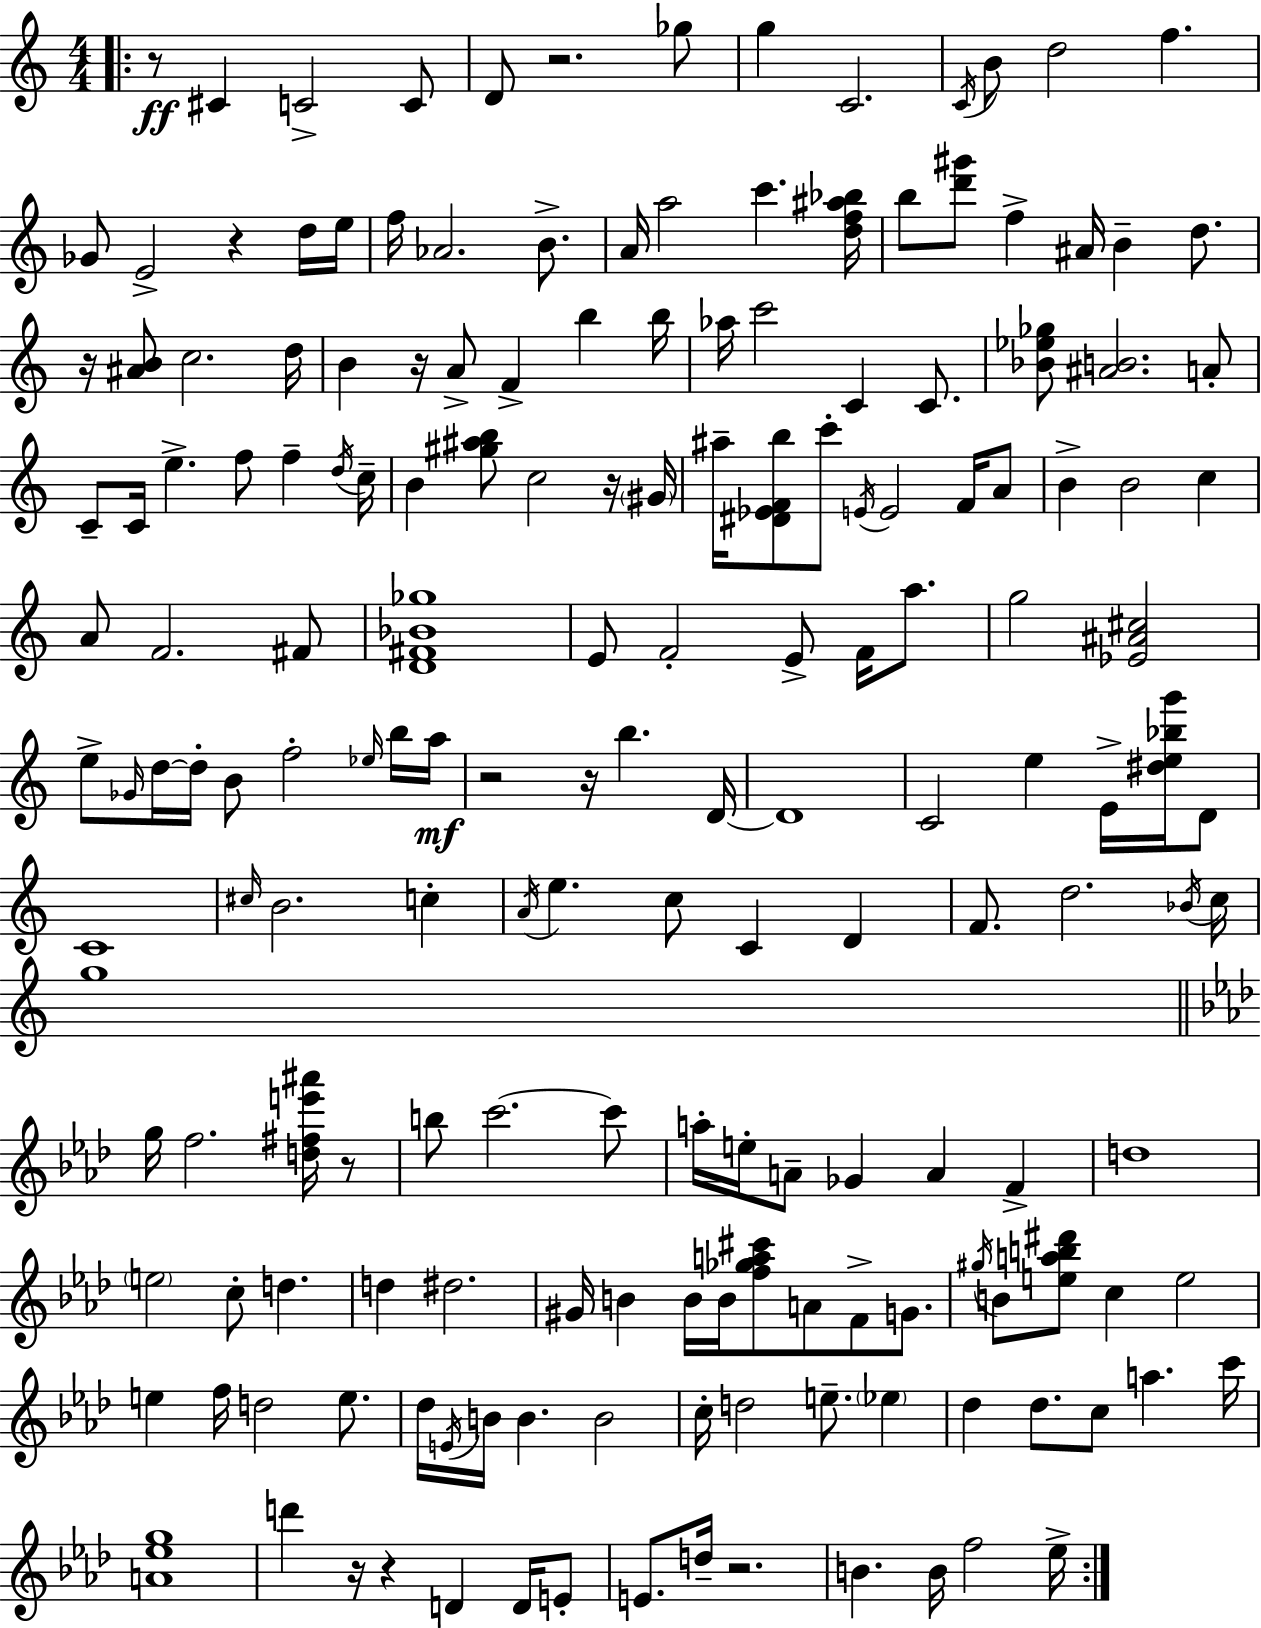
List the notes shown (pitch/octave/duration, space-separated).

R/e C#4/q C4/h C4/e D4/e R/h. Gb5/e G5/q C4/h. {C4/s} B4/e D5/h F5/q. Gb4/e E4/h R/q D5/s E5/s F5/s Ab4/h. B4/e. A4/s A5/h C6/q. [D5,F5,A#5,Bb5]/s B5/e [D6,G#6]/e F5/q A#4/s B4/q D5/e. R/s [A#4,B4]/e C5/h. D5/s B4/q R/s A4/e F4/q B5/q B5/s Ab5/s C6/h C4/q C4/e. [Bb4,Eb5,Gb5]/e [A#4,B4]/h. A4/e C4/e C4/s E5/q. F5/e F5/q {D5/s} C5/s B4/q [G#5,A#5,B5]/e C5/h R/s G#4/s A#5/s [D#4,Eb4,F4,B5]/e C6/e {E4/s} E4/h F4/s A4/e B4/q B4/h C5/q A4/e F4/h. F#4/e [D4,F#4,Bb4,Gb5]/w E4/e F4/h E4/e F4/s A5/e. G5/h [Eb4,A#4,C#5]/h E5/e {Gb4/s} D5/s D5/s B4/e F5/h {Eb5/s} B5/s A5/s R/h R/s B5/q. D4/s D4/w C4/h E5/q E4/s [D#5,E5,Bb5,G6]/s D4/e C4/w {C#5/s} B4/h. C5/q {A4/s} E5/q. C5/e C4/q D4/q F4/e. D5/h. {Bb4/s} C5/s G5/w G5/s F5/h. [D5,F#5,E6,A#6]/s R/e B5/e C6/h. C6/e A5/s E5/s A4/e Gb4/q A4/q F4/q D5/w E5/h C5/e D5/q. D5/q D#5/h. G#4/s B4/q B4/s B4/s [F5,Gb5,A5,C#6]/e A4/e F4/e G4/e. {G#5/s} B4/e [E5,A5,B5,D#6]/e C5/q E5/h E5/q F5/s D5/h E5/e. Db5/s {E4/s} B4/s B4/q. B4/h C5/s D5/h E5/e. Eb5/q Db5/q Db5/e. C5/e A5/q. C6/s [A4,Eb5,G5]/w D6/q R/s R/q D4/q D4/s E4/e E4/e. D5/s R/h. B4/q. B4/s F5/h Eb5/s